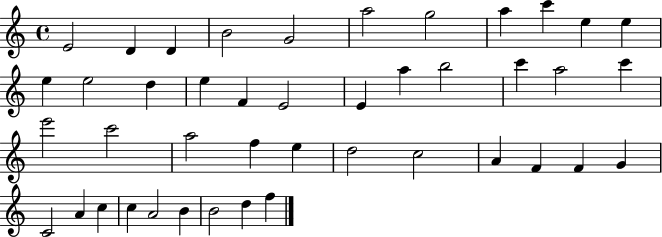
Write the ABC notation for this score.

X:1
T:
M:C
L:1/8
K:C
E4 D2 D2 | B4 G4 | a4 g4 | a2 c'2 e2 e2 |
e2 e4 d2 | e2 F2 E4 | E2 a2 b4 | c'2 a4 c'2 |
e'4 c'4 | a4 f2 e2 | d4 c4 | A2 F2 F2 G2 |
C4 A2 c2 | c2 A4 B2 | B4 d2 f2 |]